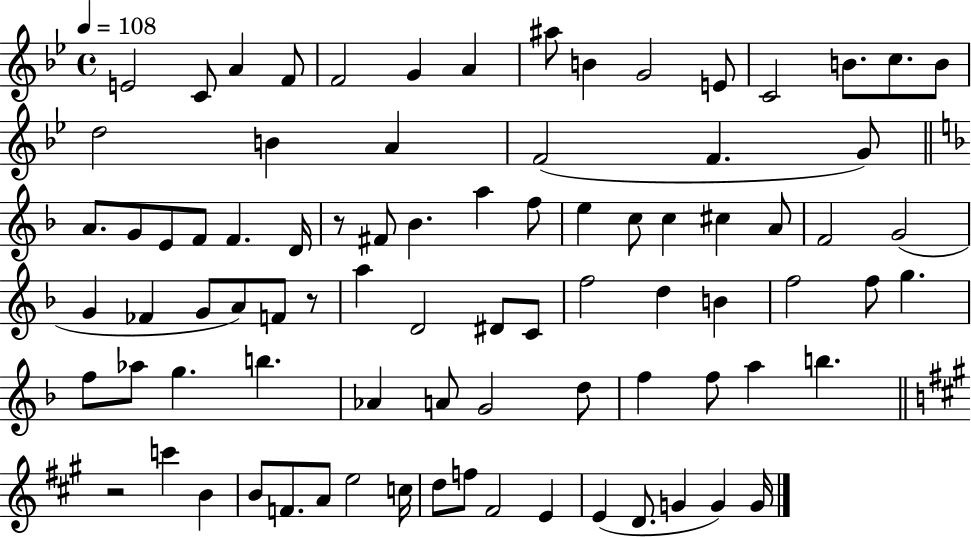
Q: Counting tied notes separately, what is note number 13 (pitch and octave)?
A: B4